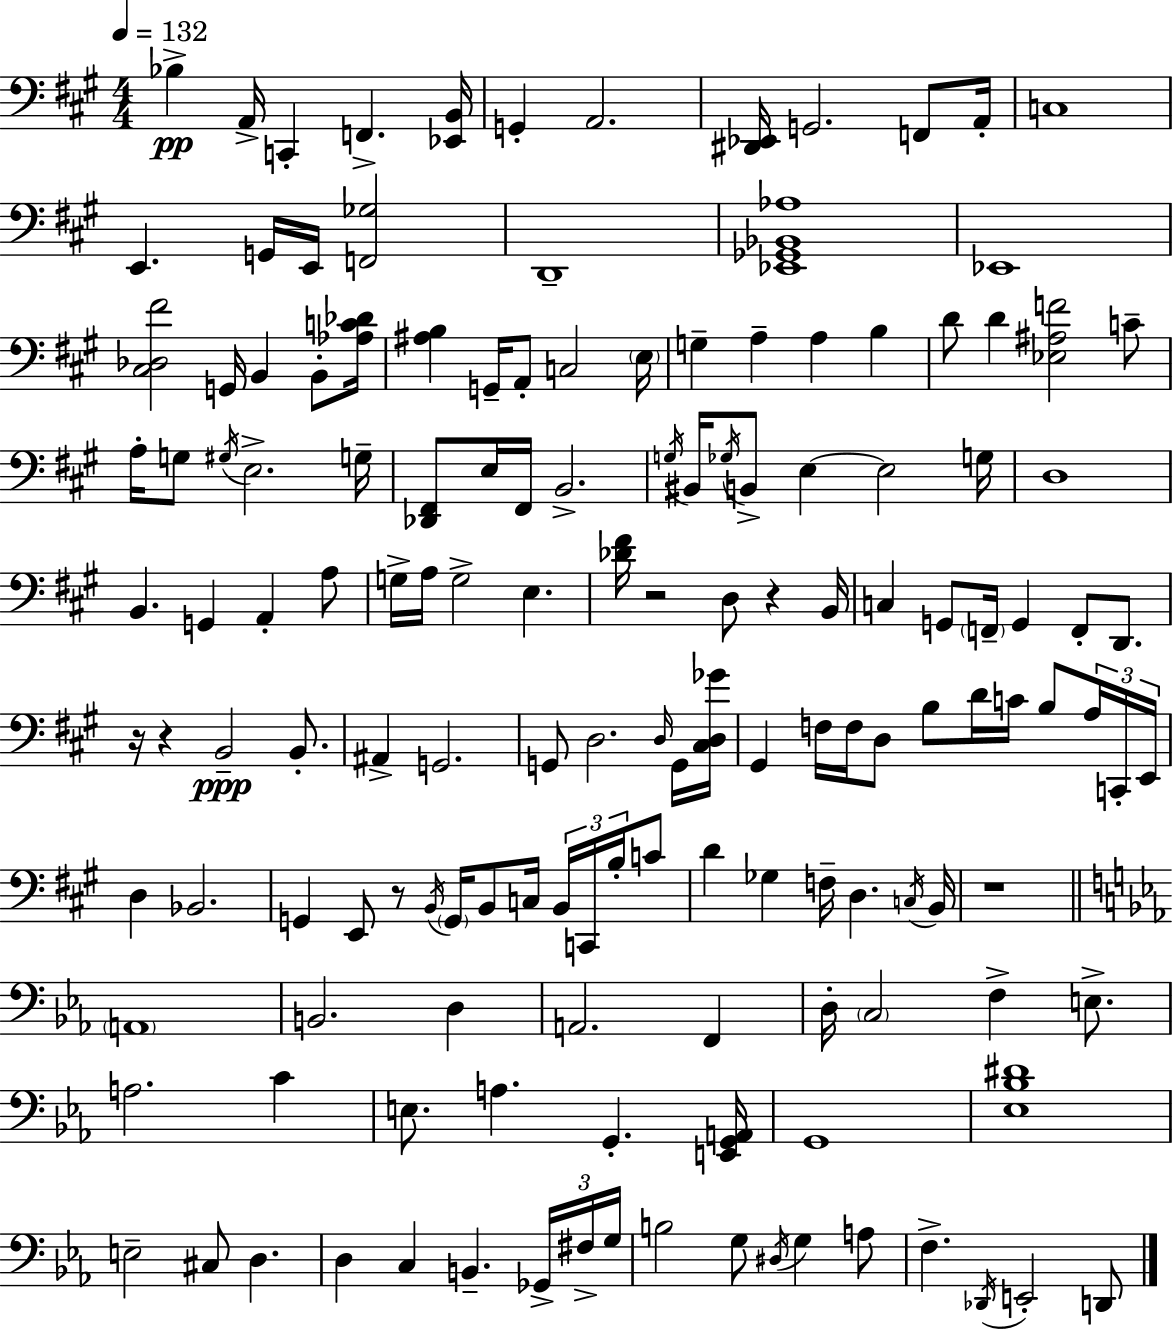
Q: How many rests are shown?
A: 6